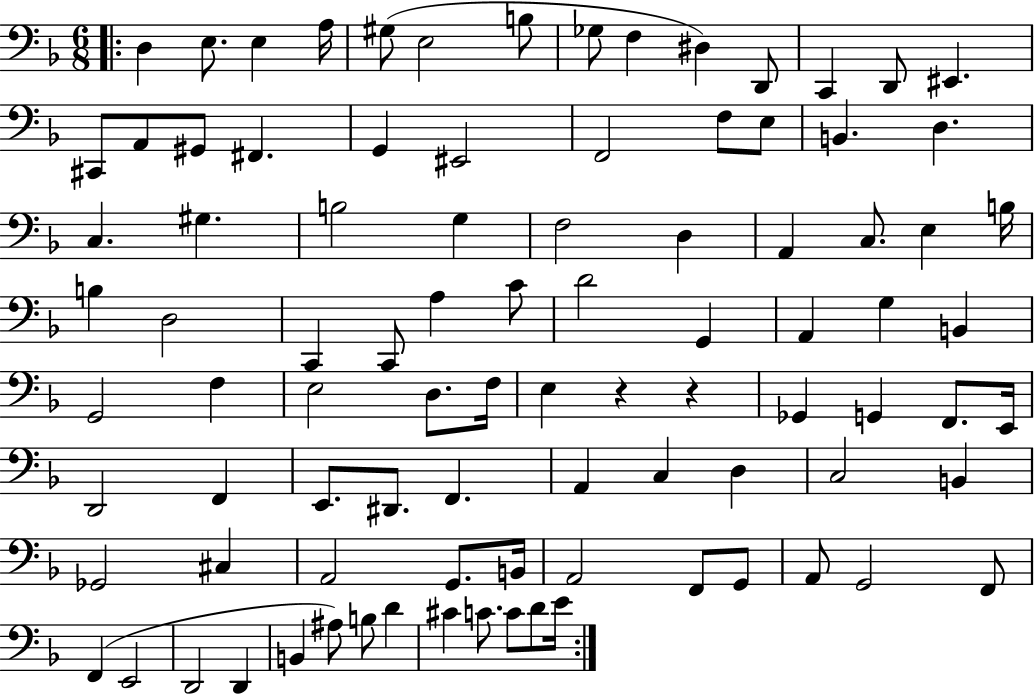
X:1
T:
M:6/8
L:1/8
K:F clef=bass
|: D,2 E,3/2 E,2 A,/2 | (^G, E,4 =B, | _G, F,2 ^D,2) =D,, | C,,2 D,, ^E,,3 |
^C,, A,, ^G,, ^F,,3 | G,,2 ^E,,4 | F,,4 F, E, | =B,,3 D,3 |
C,3 ^G,3 | =B,4 G,2 | F,4 D,2 | A,,2 C,3/2 E,2 =B,/2 |
=B,2 D,4 | C,,2 C,, A,2 C | D4 G,,2 | A,,2 G,2 =B,,2 |
G,,4 F,2 | E,4 D,3/2 F,/2 | E,2 z2 z2 | _G,,2 =G,,2 F,,3/2 E,,/2 |
D,,4 F,,2 | E,,3/2 ^D,,3/2 F,,3 | A,,2 C,2 D,2 | C,4 =B,,2 |
_G,,4 ^C,2 | A,,4 G,,3/2 =B,,/2 | A,,4 F,, G,, | A,, G,,4 F,, |
(F,,2 E,,4 | D,,4 D,,2 | =B,,2 ^A,) =B, D2 | ^C2 =C3/2 =C D E/2 :|